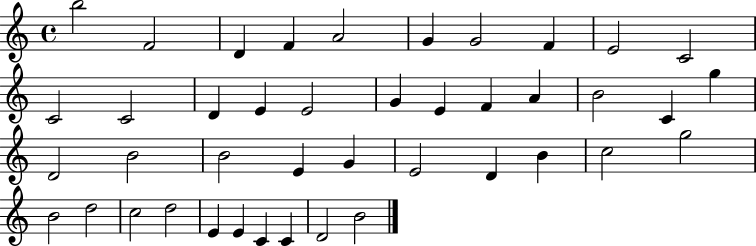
X:1
T:
M:C
L:1/8
K:C
b4 F4 | D2 F2 A4 | G2 G4 F2 | E4 C4 |
C4 C4 | D2 E2 E4 | G2 E2 F2 A2 | B4 C2 g2 |
D4 B4 | B4 E2 G2 | E4 D2 B2 | c4 g4 |
B4 d4 | c4 d4 | E2 E2 C2 C2 | D4 B4 |]